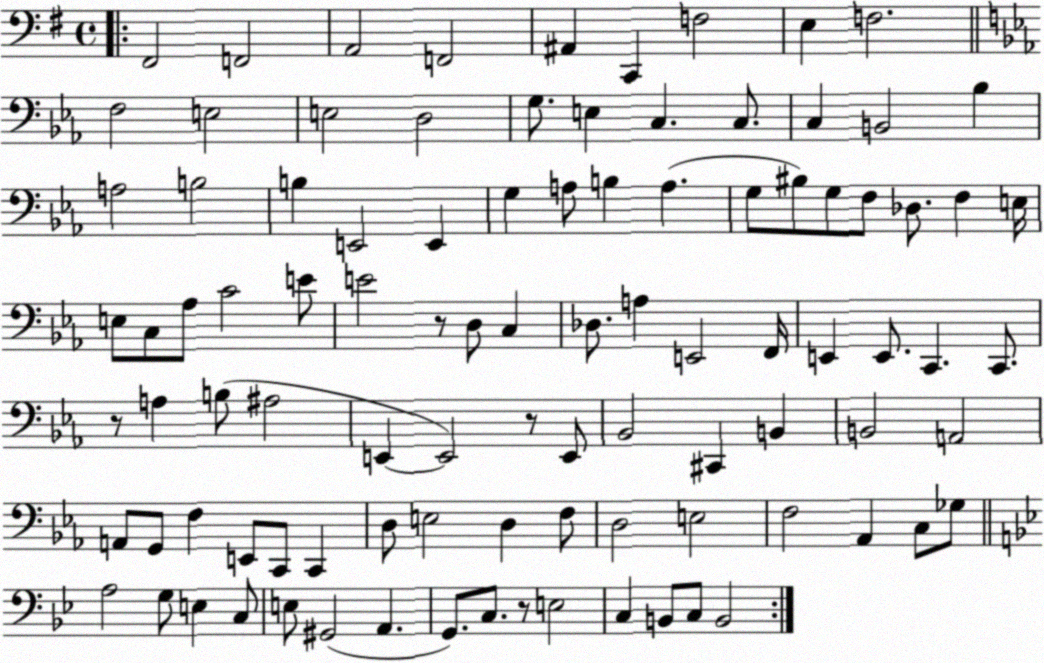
X:1
T:
M:C
L:1/8
K:G clef=bass
|: F,,4 =F,,4 | A,,4 =F,,4 | ^A,,2 C,,2 =F,4 | E,2 =F,6 ||
K:Eb clef=bass
F,4 =E,4 | =E,4 D,4 | G,3/2 =E,2 C,3 C,3/2 | C,2 =B,,4 _B,2 |
=A,4 =B,4 | =B,2 =E,,4 =E,,2 | G,2 =A, =B,2 (=A,3 | G, ^B,) G, F, _D,3/2 F,2 =E,/2 |
=E, C, A, C4 =E | =E4 z D, C,2 | _D,3/2 =A,2 =E,,4 F,,/2 | =E,,2 =E,,3/2 C,,3 C,,3/2 |
z =A,2 (=B, ^A,4 | =E,,2- =E,,4) z =E,, | B,,4 ^C,,2 =B,,2 | =B,,4 =A,,4 |
=A,, G,, F,2 =E,, C,, C,,2 | D, =E,4 D,2 F, | D,4 =E,4 | F,4 A,,2 C, _G, ||
K:Bb clef=bass
A,4 G, =E,2 C, | =E, (^G,,4 A,,3 | G,,3/2) C,3/2 z =E,4 | C,2 =B,, C, =B,,4 :|